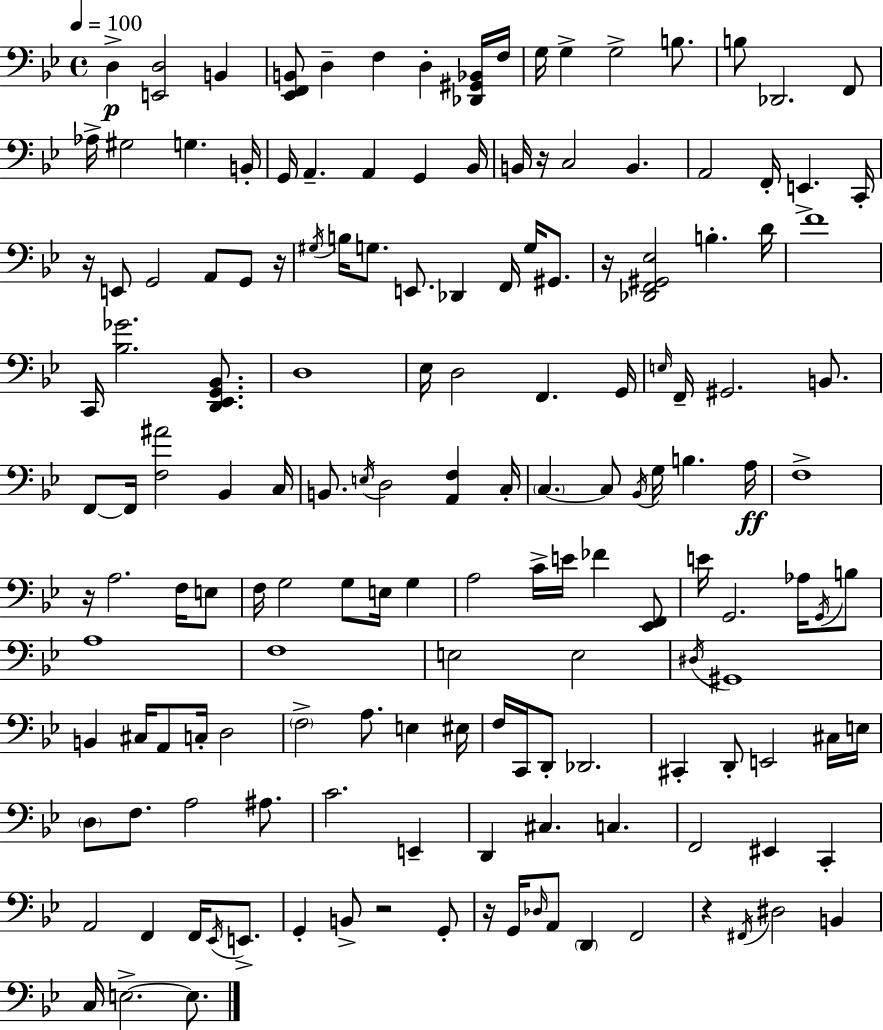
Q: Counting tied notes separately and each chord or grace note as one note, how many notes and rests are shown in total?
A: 158